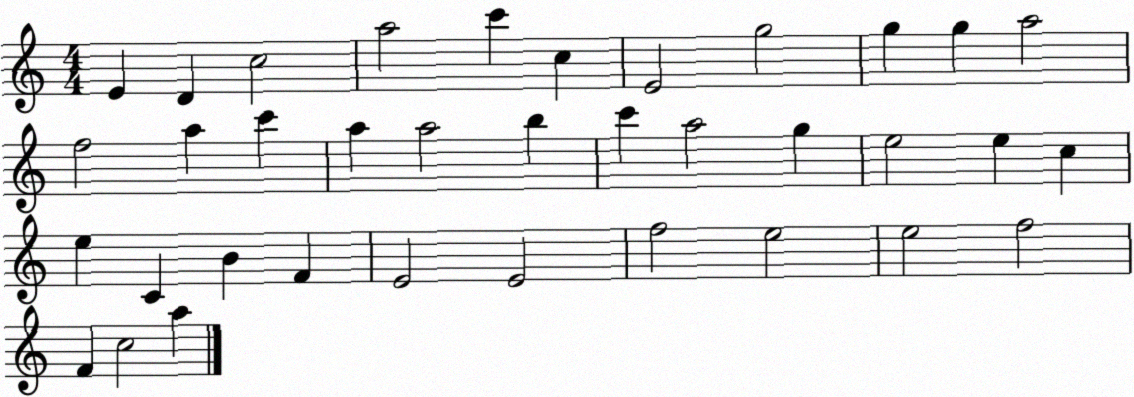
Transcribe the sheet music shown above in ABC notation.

X:1
T:
M:4/4
L:1/8
K:C
E2 D2 c4 | a4 c'2 c2 | E4 g4 | g2 g2 a4 |
f4 a2 c'2 | a2 a4 b2 | c'2 a4 g2 | e4 e2 c2 |
e2 C2 B2 F2 | E4 E4 | f4 e4 | e4 f4 |
F2 c4 a2 |]